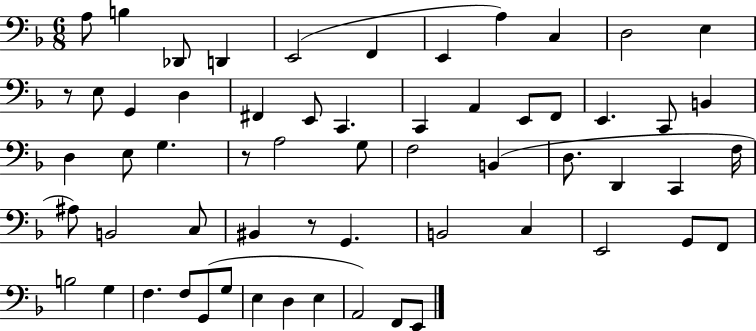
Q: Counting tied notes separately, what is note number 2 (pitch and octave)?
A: B3